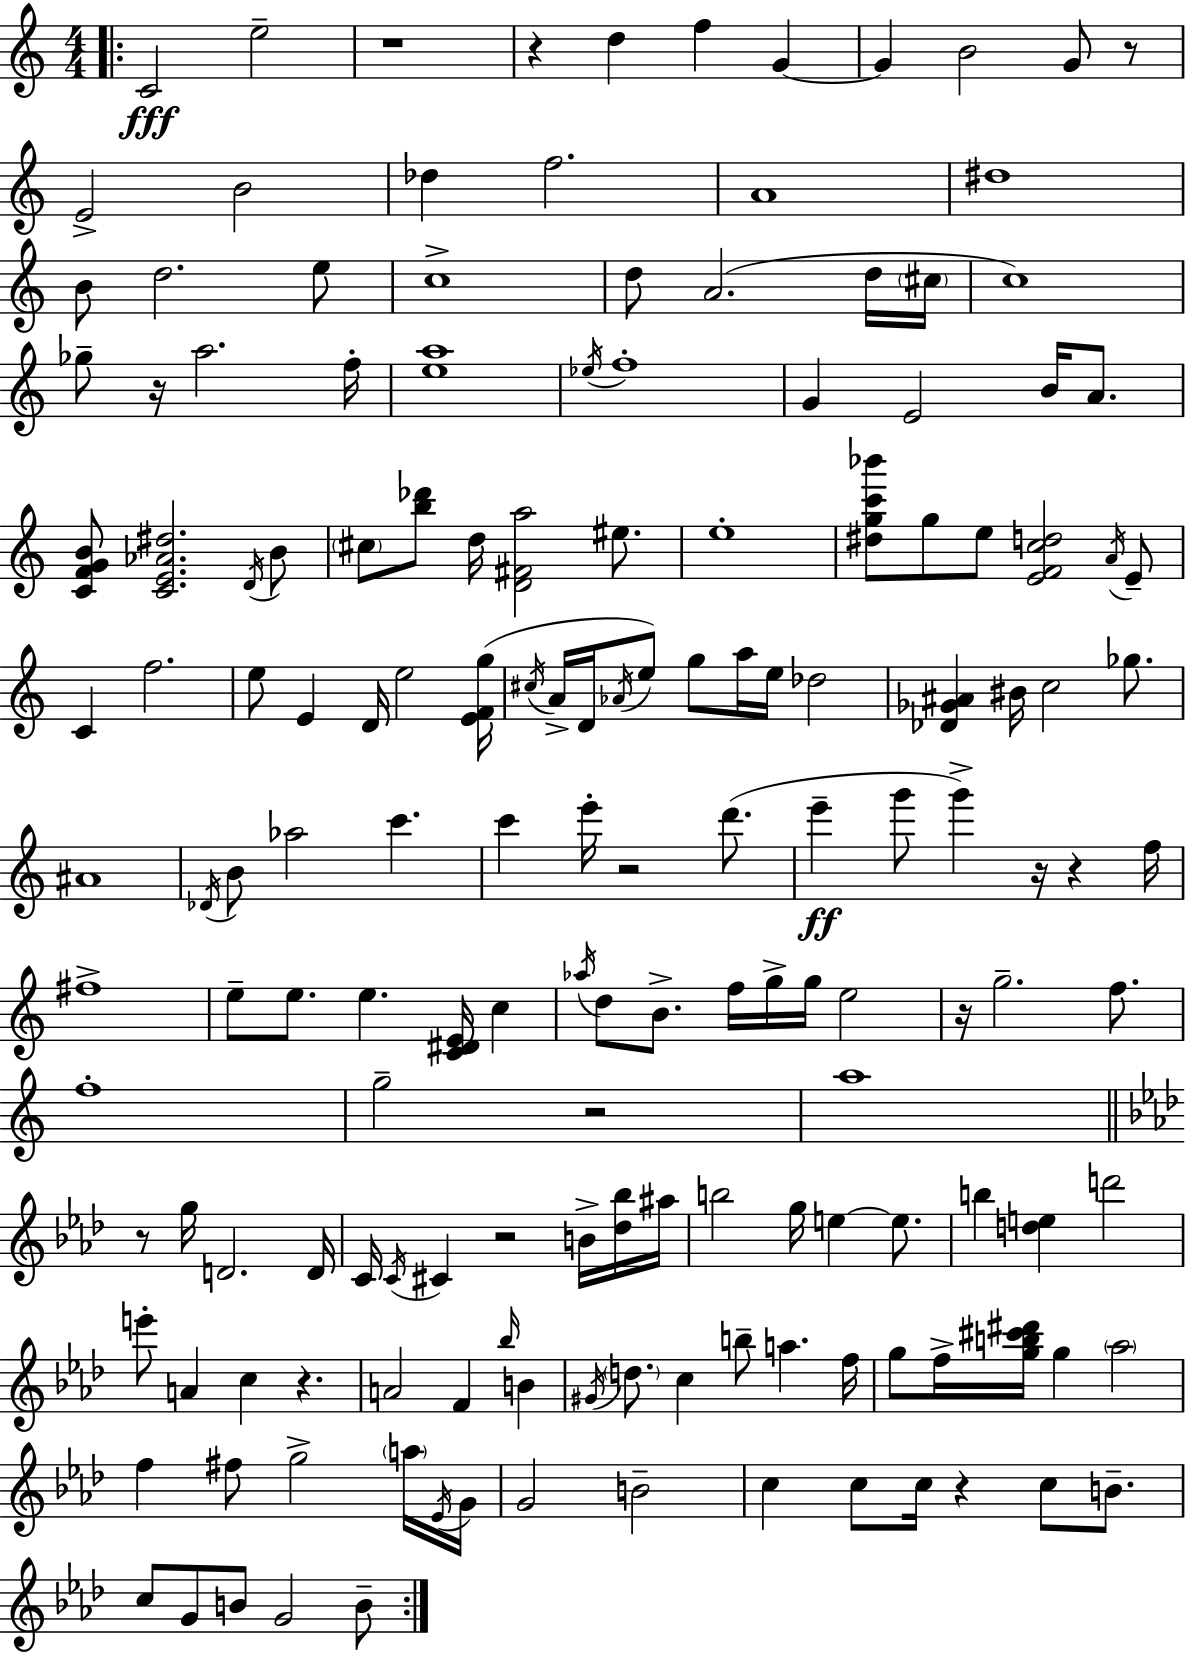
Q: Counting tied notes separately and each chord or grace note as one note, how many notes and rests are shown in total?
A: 164